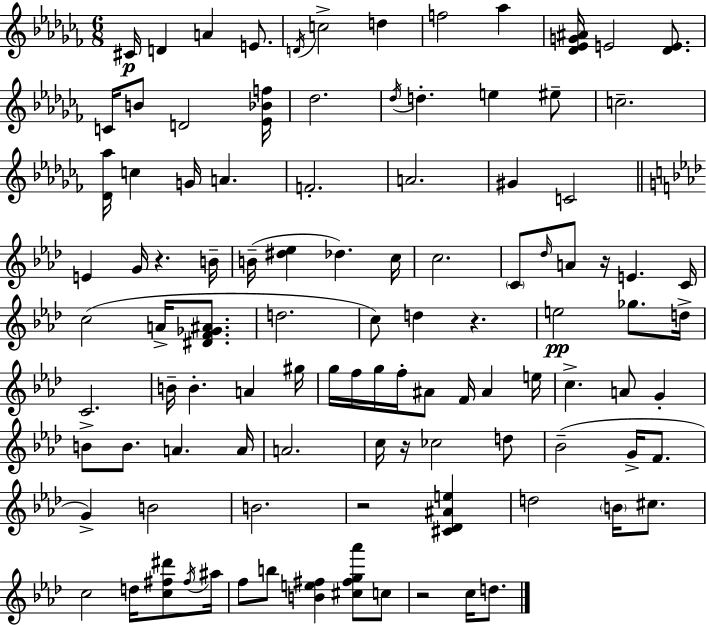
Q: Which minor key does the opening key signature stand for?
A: Ab minor